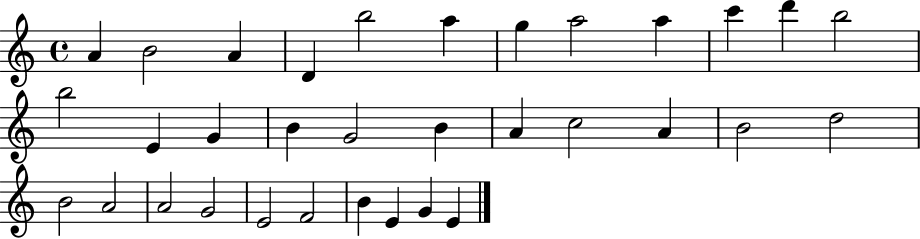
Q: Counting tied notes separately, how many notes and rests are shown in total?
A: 33